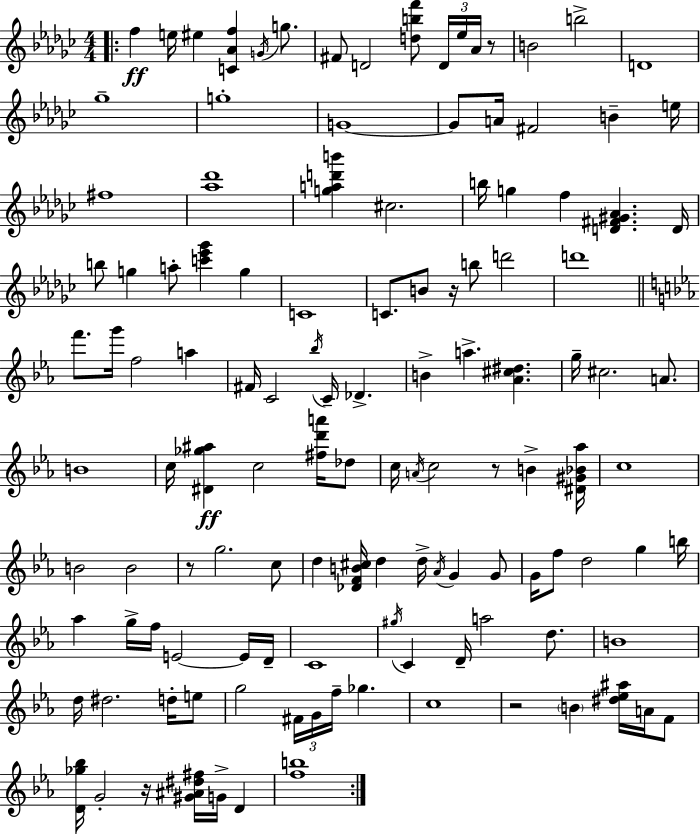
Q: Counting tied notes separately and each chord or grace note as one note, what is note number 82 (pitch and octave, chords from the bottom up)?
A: G4